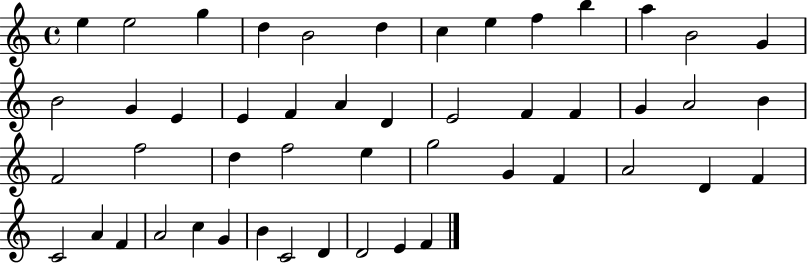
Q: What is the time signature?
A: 4/4